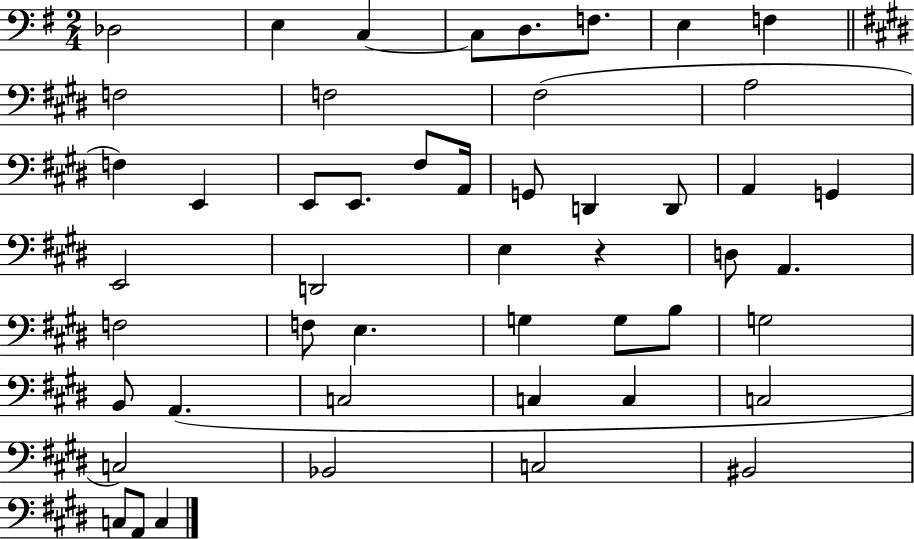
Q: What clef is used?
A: bass